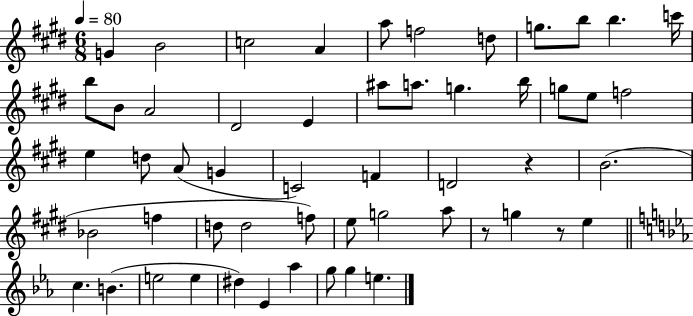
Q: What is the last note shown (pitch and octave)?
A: E5